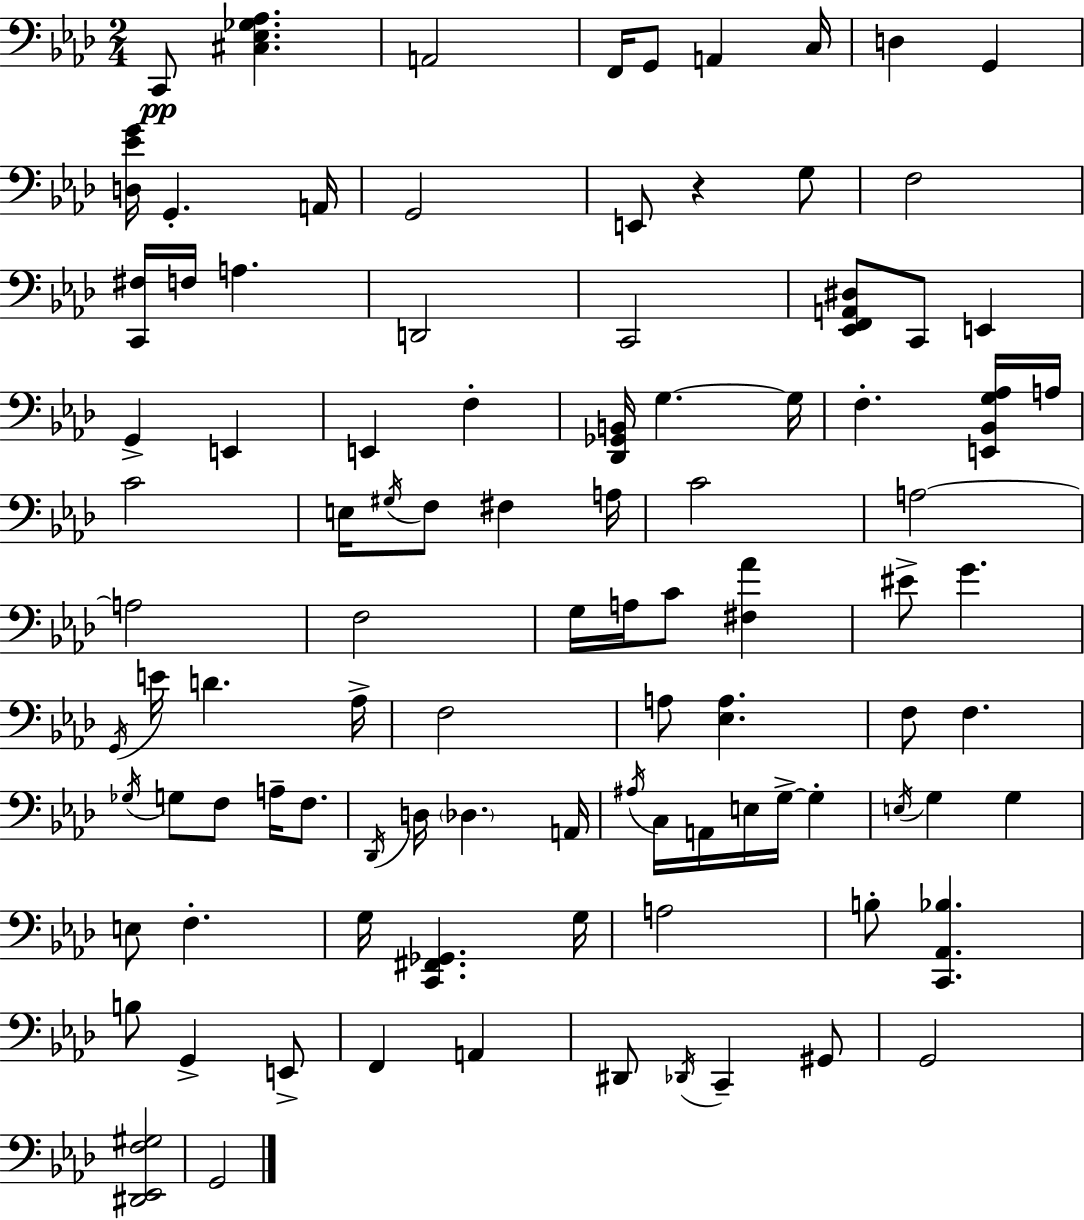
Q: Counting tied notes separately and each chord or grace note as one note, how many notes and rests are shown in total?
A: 98